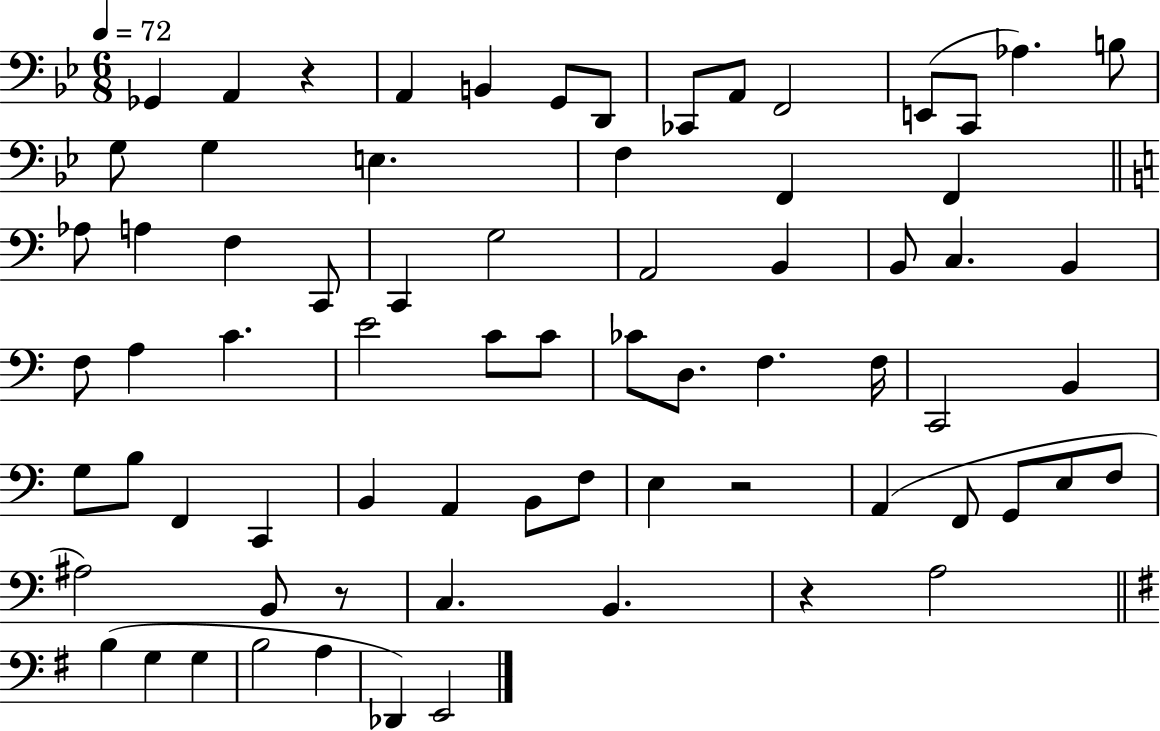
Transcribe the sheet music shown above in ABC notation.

X:1
T:
M:6/8
L:1/8
Q:1/4=72
K:Bb clef=bass
_G,,2 A,,2 z2 | A,,2 =B,,2 G,, D,, | _C,, A,, F,,4 | (=E,, C,, _A,3) =B, |
G, G,2 =E,3 | F,2 F,,2 F,,2 ||
K:C clef=bass
_A, =A,2 F,2 C,, | C,,2 G,4 | A,,4 B,,2 | B,, C,3 B,,2 |
F, A,2 C3 | E4 C C | _C D,3/2 F,3 F,/2 | C,,4 B,,2 |
G, B, F,,2 C,,2 | B,,2 A,,2 B,, F, | E,2 z4 | (A,,2 F,, G,, E, F, |
^A,4) B,, z | C,3 B,,3 | z2 A,4 ||
K:G clef=bass
(B,2 G,2 G,2 | B,4 A,2 | _D,,2) E,,4 |]